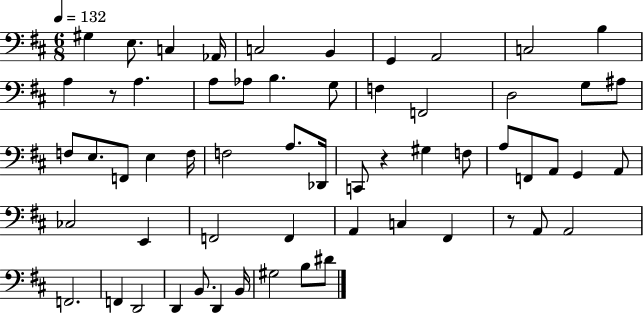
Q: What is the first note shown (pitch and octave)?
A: G#3